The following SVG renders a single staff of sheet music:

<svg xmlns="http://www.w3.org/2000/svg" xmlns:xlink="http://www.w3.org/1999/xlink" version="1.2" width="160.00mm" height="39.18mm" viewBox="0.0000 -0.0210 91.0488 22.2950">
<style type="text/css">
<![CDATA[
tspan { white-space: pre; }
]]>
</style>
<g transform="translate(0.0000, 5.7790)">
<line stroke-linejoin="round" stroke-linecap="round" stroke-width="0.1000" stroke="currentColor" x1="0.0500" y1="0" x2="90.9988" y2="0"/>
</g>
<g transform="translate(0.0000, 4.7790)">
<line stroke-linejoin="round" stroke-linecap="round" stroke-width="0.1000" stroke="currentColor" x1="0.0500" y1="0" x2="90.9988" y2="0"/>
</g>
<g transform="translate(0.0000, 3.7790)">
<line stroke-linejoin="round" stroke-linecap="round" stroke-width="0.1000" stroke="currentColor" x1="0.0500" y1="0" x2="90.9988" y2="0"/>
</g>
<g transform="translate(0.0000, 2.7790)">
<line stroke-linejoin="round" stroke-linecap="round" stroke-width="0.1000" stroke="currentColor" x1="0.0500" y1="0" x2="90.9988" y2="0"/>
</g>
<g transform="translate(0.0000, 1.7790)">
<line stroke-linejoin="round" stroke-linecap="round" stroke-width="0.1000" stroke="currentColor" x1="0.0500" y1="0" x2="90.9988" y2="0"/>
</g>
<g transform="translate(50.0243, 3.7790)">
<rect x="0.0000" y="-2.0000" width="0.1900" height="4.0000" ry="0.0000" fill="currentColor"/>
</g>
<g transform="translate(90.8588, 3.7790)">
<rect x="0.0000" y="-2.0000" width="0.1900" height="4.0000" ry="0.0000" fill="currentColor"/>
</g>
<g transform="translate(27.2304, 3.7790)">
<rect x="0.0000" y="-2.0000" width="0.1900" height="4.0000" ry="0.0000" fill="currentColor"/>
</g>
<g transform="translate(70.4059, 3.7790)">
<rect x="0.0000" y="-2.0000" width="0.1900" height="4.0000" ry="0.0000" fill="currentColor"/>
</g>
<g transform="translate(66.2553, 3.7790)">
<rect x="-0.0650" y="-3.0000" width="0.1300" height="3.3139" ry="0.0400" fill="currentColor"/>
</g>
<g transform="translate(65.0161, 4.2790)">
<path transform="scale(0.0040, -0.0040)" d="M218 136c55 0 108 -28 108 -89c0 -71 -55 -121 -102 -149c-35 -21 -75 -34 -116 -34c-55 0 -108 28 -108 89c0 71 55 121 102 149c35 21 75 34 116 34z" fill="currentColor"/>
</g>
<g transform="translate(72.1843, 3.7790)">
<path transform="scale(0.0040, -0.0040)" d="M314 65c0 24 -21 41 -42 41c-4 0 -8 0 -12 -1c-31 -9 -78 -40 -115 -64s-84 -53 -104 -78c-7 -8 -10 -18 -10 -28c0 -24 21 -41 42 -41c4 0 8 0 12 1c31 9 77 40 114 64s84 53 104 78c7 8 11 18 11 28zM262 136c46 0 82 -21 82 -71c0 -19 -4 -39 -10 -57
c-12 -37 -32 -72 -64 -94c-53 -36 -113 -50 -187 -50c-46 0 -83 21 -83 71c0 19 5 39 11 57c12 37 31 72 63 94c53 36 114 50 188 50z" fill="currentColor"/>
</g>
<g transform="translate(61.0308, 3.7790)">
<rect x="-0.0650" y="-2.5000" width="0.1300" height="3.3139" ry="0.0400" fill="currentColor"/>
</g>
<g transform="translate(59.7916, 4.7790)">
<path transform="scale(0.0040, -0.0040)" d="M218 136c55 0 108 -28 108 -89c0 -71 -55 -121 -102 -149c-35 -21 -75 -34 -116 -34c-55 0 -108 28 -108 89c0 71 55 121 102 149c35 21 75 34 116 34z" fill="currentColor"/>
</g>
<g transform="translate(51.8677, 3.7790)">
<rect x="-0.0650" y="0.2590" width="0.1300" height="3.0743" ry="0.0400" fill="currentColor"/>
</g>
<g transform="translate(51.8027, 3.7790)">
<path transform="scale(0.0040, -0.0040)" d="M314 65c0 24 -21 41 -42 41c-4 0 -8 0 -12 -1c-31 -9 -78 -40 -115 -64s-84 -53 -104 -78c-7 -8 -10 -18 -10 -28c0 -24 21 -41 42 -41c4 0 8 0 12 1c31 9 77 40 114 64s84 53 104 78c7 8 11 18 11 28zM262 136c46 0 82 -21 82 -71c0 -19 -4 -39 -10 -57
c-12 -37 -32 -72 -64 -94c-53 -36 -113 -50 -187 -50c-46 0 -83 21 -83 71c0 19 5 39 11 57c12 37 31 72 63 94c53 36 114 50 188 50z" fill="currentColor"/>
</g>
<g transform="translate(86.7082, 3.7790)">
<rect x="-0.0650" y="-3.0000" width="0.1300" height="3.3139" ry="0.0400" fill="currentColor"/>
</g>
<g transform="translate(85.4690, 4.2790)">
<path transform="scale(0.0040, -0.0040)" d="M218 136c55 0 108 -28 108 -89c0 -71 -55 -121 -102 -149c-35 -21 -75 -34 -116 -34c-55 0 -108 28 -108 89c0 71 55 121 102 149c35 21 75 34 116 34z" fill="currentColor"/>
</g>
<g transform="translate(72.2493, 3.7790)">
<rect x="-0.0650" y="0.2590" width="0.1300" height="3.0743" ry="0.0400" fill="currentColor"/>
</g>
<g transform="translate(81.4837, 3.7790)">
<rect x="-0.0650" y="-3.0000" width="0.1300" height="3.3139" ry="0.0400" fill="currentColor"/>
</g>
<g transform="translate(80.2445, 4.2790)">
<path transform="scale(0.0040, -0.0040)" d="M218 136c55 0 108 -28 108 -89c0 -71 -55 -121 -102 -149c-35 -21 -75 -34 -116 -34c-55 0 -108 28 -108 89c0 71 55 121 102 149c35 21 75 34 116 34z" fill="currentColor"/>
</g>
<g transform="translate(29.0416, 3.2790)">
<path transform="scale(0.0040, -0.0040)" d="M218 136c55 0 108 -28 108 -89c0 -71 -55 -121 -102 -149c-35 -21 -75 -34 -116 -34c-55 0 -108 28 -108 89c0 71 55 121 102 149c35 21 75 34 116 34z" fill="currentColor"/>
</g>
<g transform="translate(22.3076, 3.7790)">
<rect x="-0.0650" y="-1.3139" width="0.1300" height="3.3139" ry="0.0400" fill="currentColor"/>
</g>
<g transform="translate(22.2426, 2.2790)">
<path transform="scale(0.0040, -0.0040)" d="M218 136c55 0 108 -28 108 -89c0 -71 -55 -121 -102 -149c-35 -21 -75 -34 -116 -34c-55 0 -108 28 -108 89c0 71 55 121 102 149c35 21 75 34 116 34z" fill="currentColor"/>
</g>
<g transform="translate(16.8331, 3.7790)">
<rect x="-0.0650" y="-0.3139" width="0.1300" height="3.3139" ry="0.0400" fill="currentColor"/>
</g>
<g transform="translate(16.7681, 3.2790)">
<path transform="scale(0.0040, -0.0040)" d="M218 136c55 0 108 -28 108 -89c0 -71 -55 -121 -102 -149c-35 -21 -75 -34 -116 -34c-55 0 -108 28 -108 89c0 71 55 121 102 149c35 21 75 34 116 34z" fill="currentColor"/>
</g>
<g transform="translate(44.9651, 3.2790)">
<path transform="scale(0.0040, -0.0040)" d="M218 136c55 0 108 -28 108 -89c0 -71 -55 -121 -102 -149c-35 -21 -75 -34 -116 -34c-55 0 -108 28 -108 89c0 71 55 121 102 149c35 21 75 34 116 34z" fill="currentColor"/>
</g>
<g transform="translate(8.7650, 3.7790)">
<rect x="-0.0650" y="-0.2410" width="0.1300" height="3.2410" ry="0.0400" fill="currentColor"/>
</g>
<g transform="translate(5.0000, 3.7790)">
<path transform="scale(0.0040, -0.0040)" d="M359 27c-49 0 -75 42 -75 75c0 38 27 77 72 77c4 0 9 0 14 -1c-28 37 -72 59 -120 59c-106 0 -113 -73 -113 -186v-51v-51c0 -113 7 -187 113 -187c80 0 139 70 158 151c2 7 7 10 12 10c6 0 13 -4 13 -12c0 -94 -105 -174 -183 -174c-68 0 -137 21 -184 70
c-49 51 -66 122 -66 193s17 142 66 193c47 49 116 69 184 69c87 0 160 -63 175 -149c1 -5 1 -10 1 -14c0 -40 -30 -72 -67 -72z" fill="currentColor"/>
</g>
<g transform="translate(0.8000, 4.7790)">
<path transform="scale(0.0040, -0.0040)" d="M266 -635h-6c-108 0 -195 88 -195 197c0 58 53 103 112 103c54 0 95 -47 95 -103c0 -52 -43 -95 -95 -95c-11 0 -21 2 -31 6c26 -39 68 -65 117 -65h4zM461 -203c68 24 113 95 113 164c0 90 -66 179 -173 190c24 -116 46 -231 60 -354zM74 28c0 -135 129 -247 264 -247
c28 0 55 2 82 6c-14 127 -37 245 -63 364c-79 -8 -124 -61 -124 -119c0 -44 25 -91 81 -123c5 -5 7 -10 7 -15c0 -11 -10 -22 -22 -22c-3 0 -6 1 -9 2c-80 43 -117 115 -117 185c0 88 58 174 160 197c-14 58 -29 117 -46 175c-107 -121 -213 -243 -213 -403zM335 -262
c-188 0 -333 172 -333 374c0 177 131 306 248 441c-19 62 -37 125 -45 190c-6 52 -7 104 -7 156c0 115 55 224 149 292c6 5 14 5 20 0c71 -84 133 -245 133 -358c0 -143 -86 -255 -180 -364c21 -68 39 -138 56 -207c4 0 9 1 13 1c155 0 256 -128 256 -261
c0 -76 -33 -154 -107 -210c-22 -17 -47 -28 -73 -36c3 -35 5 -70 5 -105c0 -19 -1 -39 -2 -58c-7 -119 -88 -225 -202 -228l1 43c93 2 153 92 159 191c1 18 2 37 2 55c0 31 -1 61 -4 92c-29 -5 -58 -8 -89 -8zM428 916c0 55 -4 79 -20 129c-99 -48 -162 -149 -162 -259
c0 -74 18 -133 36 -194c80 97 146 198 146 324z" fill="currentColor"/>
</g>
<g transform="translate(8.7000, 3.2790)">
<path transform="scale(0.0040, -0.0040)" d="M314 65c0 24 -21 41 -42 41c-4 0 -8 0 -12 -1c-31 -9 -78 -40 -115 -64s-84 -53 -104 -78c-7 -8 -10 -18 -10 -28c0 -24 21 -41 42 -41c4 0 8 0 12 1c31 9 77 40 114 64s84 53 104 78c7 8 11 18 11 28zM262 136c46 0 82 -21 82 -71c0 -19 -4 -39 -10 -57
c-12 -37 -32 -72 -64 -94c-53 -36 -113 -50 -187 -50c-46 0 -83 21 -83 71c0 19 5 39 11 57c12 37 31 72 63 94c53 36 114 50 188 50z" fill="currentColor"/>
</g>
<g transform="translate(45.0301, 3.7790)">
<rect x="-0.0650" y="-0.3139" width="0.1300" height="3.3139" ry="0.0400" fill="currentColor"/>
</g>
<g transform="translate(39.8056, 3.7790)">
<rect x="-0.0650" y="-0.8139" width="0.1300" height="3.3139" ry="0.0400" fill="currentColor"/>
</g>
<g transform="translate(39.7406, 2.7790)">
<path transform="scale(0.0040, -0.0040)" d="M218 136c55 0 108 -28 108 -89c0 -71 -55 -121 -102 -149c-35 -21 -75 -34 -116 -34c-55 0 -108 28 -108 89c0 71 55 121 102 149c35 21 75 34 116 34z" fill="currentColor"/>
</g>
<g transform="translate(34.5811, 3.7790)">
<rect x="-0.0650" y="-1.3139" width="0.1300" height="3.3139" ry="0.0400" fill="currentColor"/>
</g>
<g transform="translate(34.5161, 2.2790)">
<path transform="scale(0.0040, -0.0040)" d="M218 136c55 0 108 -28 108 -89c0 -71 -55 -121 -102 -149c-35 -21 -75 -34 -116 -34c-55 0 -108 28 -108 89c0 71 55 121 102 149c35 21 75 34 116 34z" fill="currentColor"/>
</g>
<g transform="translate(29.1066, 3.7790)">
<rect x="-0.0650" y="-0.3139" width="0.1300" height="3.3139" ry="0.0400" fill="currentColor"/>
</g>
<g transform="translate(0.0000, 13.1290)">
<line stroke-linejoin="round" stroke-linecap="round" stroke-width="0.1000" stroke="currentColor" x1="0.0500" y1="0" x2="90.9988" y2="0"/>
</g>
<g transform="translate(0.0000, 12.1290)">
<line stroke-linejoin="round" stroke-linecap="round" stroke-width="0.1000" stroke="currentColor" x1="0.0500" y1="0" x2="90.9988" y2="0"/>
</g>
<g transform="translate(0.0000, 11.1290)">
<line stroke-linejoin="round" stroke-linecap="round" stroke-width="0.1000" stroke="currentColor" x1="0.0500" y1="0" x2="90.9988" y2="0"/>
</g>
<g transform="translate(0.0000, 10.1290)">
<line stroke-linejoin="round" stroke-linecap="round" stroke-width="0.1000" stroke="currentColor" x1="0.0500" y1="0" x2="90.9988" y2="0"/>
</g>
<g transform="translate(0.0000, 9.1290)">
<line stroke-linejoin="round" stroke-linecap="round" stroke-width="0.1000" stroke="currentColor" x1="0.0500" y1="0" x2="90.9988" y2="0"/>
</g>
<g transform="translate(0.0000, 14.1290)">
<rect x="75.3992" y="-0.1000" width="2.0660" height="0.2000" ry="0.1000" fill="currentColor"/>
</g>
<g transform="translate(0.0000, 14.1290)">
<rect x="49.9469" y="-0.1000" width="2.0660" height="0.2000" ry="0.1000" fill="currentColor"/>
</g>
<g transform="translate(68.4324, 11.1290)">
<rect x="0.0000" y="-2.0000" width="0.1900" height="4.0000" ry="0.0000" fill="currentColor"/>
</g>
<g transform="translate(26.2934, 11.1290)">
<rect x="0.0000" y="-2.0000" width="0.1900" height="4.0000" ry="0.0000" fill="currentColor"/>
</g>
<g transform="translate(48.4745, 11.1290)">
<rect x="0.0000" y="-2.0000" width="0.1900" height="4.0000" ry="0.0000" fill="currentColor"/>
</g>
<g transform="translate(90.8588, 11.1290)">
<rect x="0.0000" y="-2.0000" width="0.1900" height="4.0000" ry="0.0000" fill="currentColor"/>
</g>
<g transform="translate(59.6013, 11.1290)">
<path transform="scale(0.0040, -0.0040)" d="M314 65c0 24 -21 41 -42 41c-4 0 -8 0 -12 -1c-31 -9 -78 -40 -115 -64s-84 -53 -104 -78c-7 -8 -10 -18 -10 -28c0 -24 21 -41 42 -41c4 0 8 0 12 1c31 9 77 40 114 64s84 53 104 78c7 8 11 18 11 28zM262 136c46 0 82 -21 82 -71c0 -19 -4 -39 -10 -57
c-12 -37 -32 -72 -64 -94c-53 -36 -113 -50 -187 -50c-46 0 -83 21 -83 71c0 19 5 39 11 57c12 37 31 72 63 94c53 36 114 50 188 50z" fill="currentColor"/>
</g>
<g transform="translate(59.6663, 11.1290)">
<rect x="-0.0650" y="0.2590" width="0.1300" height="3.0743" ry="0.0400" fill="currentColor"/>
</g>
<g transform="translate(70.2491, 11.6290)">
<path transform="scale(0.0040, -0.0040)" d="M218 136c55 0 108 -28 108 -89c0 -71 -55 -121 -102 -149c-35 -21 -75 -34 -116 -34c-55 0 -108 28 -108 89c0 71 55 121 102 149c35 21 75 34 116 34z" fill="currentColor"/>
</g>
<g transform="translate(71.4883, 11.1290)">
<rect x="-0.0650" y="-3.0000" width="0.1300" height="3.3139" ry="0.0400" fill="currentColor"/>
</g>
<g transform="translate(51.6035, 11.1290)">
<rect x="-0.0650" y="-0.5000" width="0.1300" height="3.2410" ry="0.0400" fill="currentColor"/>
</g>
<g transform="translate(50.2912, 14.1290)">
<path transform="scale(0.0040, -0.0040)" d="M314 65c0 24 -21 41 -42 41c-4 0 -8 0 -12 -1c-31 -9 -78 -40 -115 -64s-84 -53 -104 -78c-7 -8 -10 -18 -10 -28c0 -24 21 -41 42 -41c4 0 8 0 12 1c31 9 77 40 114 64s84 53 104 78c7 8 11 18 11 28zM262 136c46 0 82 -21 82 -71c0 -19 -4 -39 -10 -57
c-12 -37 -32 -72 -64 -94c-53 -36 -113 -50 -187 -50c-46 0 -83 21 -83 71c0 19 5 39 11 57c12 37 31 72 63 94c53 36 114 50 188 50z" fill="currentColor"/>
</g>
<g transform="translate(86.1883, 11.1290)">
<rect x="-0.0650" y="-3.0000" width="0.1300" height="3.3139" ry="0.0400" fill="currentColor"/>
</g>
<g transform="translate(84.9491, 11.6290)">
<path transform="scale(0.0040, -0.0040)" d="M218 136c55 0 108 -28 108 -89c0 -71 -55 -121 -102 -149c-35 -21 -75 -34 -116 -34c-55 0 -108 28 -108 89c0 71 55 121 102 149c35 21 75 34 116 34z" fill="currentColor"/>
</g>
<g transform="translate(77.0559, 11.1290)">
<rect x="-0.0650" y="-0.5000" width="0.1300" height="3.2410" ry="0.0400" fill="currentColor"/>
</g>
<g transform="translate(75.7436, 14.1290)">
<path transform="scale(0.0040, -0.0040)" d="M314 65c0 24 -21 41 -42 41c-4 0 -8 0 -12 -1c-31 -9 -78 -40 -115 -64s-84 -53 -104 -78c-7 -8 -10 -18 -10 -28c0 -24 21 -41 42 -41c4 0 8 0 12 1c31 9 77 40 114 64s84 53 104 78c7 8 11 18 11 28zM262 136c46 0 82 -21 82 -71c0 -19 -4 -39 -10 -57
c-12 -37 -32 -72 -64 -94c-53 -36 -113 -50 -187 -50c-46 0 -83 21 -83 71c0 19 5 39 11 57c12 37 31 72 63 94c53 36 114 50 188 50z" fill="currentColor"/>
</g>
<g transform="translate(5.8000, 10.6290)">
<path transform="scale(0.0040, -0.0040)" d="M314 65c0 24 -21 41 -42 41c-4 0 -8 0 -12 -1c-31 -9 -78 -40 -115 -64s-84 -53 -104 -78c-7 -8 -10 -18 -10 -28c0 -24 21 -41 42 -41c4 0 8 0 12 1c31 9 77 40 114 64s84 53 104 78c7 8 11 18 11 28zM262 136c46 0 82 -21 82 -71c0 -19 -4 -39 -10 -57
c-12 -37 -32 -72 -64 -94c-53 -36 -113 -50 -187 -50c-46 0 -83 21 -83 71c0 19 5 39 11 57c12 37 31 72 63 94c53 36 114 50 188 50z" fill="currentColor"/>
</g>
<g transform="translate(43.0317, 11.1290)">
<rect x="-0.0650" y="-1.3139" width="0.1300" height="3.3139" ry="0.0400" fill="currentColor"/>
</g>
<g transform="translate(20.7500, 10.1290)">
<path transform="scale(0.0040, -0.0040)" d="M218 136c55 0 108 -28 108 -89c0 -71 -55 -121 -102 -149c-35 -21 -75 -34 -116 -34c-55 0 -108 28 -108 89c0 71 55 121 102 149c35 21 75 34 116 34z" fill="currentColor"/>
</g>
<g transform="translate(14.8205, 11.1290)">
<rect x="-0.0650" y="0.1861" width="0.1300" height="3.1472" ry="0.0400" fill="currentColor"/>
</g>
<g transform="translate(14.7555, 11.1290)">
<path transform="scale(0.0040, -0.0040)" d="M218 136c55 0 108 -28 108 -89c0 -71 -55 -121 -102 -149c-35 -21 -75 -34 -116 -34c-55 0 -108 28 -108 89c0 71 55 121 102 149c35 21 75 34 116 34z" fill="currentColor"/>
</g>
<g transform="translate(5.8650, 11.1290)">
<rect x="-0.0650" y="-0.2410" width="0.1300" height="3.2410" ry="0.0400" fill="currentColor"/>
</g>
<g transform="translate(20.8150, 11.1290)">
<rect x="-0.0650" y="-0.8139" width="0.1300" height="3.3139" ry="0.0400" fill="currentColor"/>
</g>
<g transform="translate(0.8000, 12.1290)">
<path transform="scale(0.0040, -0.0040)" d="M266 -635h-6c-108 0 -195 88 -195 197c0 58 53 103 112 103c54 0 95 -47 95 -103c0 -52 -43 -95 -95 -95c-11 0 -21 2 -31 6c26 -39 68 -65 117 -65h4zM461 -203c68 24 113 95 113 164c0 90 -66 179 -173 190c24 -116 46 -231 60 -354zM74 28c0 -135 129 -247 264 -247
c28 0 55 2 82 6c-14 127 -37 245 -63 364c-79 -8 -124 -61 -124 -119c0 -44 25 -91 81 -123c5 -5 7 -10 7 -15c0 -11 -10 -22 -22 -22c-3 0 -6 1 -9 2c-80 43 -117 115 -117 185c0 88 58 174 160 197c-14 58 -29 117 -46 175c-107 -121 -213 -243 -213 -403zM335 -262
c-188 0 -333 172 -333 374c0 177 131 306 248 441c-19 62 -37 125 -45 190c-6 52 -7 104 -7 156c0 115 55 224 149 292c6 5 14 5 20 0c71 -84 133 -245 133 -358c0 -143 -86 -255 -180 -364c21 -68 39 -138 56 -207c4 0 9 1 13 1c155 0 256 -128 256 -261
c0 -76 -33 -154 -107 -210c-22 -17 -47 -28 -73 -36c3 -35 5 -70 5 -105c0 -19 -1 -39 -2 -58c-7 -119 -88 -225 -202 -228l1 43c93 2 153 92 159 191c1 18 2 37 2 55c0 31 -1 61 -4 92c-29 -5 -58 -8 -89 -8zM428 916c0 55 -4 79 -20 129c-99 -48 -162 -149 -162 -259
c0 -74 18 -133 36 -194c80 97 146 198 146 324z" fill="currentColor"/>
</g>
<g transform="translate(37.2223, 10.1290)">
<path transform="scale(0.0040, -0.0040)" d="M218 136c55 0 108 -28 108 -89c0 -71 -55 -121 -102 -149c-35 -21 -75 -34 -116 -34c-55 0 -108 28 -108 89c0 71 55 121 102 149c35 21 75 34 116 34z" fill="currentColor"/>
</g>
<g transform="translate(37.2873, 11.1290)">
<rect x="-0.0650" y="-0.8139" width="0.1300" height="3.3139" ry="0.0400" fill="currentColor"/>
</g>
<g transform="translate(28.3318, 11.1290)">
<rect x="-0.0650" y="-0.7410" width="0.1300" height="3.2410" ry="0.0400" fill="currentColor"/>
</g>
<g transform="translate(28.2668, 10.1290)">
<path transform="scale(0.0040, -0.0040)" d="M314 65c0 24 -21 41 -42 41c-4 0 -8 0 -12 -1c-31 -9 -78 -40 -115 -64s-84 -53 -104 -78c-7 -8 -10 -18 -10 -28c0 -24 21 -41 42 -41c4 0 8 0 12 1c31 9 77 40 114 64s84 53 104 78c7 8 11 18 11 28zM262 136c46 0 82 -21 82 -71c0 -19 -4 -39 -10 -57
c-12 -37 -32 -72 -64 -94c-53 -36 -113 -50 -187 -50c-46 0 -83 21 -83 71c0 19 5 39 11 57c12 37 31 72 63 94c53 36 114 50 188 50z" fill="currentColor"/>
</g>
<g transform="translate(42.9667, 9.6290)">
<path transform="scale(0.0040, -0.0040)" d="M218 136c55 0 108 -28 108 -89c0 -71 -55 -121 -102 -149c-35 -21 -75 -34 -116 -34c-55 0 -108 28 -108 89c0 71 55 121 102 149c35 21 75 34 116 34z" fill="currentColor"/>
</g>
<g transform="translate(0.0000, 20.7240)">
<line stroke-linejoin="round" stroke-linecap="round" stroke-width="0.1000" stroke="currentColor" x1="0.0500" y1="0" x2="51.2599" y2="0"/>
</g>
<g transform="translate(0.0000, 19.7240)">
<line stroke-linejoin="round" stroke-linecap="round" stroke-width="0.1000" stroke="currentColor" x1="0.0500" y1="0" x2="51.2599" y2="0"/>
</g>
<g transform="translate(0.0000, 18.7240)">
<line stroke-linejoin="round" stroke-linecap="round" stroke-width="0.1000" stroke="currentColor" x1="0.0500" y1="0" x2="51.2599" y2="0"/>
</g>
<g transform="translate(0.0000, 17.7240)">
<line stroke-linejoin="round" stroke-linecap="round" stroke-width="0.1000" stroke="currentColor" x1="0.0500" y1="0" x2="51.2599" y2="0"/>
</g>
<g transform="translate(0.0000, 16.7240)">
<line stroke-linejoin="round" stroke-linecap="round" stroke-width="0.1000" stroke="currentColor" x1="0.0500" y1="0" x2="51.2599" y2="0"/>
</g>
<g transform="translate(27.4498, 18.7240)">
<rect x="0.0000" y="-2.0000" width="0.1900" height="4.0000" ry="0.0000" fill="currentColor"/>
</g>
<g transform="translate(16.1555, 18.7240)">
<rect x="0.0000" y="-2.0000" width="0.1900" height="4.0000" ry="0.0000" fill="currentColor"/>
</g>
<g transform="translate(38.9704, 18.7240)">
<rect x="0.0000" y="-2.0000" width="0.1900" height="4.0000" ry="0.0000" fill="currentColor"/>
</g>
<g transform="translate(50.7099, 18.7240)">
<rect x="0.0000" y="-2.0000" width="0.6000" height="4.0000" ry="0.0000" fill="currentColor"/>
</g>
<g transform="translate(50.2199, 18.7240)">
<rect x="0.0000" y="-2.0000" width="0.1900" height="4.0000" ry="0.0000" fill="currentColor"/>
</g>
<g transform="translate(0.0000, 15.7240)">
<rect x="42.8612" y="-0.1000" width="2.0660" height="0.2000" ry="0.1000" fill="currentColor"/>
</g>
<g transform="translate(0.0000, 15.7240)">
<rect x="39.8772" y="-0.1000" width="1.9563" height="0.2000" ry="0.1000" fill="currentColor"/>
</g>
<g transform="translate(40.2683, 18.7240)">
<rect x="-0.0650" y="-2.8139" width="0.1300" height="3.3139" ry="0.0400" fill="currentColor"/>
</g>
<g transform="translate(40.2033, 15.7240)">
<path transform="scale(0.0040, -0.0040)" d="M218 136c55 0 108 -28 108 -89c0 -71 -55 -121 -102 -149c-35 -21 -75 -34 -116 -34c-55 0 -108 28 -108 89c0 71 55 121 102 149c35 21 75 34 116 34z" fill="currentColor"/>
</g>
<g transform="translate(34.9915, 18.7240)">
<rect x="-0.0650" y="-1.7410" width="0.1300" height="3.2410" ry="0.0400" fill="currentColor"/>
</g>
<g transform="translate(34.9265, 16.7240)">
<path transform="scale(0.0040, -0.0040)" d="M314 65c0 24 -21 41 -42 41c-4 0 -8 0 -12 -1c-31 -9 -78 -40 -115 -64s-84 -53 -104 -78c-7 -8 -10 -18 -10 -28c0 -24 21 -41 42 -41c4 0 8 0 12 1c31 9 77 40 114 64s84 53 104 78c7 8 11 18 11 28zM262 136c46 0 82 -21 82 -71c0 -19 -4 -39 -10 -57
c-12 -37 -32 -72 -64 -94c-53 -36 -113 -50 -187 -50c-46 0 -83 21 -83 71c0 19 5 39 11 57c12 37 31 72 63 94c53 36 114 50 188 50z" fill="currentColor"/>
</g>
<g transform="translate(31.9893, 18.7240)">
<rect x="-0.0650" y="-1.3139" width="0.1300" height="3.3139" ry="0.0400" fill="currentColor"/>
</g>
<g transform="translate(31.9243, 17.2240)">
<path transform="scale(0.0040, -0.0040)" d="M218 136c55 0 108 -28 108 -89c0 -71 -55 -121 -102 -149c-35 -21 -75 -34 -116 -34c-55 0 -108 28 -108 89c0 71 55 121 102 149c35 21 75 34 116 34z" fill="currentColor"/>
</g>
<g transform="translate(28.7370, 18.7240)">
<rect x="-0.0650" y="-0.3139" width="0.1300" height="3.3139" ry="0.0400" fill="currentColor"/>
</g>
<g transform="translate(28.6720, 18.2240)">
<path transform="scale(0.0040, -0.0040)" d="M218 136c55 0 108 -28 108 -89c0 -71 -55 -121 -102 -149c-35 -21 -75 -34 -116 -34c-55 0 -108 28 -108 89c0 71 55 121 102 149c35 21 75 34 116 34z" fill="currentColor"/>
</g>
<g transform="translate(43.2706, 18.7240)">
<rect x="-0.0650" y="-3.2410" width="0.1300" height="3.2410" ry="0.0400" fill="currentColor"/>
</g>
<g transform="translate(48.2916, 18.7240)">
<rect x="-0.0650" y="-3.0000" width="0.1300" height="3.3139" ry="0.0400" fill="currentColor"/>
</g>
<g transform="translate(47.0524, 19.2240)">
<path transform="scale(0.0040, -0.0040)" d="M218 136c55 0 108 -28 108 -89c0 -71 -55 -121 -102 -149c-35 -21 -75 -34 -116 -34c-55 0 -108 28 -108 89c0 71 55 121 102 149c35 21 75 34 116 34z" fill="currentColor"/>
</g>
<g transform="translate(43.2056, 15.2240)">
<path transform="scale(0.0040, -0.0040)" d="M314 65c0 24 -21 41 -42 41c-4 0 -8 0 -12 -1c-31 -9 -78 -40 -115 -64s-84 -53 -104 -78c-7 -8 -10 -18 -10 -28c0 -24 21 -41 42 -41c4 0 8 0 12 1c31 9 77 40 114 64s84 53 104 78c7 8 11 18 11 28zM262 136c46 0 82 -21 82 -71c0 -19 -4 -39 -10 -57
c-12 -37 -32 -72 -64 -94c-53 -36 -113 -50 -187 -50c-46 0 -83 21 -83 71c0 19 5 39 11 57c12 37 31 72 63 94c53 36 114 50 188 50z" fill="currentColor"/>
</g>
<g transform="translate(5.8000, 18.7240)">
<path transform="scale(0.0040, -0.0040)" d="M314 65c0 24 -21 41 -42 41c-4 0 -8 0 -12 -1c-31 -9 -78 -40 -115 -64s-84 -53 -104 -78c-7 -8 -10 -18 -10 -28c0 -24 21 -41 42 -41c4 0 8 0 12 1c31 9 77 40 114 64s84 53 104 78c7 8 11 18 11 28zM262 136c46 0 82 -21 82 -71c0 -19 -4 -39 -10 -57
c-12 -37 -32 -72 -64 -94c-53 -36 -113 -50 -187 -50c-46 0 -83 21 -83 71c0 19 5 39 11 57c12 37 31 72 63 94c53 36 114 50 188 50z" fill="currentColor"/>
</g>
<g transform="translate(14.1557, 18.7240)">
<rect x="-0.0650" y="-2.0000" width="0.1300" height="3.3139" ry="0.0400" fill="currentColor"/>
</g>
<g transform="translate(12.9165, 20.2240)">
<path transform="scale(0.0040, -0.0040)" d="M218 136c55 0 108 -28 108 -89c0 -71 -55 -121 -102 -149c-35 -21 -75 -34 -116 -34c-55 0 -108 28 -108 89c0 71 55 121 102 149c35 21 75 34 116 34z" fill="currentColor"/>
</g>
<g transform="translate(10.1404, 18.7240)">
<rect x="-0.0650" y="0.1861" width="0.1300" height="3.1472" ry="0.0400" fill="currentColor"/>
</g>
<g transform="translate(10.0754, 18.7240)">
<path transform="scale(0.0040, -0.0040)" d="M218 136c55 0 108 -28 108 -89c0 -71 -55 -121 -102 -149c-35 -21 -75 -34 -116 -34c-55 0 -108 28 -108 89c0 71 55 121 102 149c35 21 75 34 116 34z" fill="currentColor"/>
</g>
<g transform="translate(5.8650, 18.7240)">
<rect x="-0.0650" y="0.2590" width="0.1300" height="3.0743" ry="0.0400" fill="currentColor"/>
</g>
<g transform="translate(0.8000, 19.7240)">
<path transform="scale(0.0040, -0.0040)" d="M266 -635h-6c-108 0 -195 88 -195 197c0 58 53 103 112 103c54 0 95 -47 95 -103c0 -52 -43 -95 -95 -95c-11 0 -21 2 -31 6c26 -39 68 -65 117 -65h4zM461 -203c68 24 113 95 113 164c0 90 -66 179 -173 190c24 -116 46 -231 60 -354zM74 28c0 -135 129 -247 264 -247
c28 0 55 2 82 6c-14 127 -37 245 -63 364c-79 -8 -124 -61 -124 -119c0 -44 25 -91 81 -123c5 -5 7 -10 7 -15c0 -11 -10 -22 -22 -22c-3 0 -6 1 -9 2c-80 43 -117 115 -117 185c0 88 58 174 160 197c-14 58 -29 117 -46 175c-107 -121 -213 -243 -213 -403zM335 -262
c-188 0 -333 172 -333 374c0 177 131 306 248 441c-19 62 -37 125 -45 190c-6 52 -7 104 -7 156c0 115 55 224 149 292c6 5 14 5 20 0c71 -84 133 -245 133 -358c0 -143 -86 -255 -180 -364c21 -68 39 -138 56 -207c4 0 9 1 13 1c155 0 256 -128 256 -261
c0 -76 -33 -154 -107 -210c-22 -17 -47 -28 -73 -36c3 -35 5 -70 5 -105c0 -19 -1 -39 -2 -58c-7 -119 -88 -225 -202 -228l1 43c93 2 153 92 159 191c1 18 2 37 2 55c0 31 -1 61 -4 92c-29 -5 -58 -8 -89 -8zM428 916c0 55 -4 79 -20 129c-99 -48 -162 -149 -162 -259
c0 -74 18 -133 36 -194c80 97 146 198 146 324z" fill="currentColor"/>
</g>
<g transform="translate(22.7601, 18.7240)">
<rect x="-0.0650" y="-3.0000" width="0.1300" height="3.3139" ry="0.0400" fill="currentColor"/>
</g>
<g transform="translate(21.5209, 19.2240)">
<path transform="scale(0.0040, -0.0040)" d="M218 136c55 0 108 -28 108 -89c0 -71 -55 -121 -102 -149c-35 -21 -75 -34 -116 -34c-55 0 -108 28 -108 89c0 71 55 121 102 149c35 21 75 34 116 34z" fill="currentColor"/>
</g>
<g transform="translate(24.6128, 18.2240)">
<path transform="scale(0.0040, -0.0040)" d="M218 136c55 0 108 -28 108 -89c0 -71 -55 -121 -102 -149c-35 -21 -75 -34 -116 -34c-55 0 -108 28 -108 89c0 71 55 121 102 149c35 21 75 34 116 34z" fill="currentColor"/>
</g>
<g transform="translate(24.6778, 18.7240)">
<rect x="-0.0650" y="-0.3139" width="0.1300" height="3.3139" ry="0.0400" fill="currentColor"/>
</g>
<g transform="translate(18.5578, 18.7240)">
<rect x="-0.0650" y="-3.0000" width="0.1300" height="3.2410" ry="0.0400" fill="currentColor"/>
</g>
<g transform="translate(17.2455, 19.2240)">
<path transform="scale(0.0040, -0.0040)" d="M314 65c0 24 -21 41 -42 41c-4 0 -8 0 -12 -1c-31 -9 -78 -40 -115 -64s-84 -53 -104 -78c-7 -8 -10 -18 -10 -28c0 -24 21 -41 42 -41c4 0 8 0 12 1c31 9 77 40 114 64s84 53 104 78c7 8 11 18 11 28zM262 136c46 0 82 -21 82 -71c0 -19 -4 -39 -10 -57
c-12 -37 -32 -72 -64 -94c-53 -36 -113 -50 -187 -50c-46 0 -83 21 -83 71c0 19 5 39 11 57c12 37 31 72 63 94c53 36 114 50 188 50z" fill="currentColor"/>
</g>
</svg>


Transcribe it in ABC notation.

X:1
T:
M:C
L:1/8
K:C
c4 c2 e2 | c2 e2 d2 c2 | B4 G2 A2 | B4 A2 A2 |
c4 B2 d2 | d4 d2 e2 | C4 B4 | A2 C4 A2 |
B4 B2 F2 | A4 A2 c2 | c2 e2 f4 | a2 b4 A2 |]